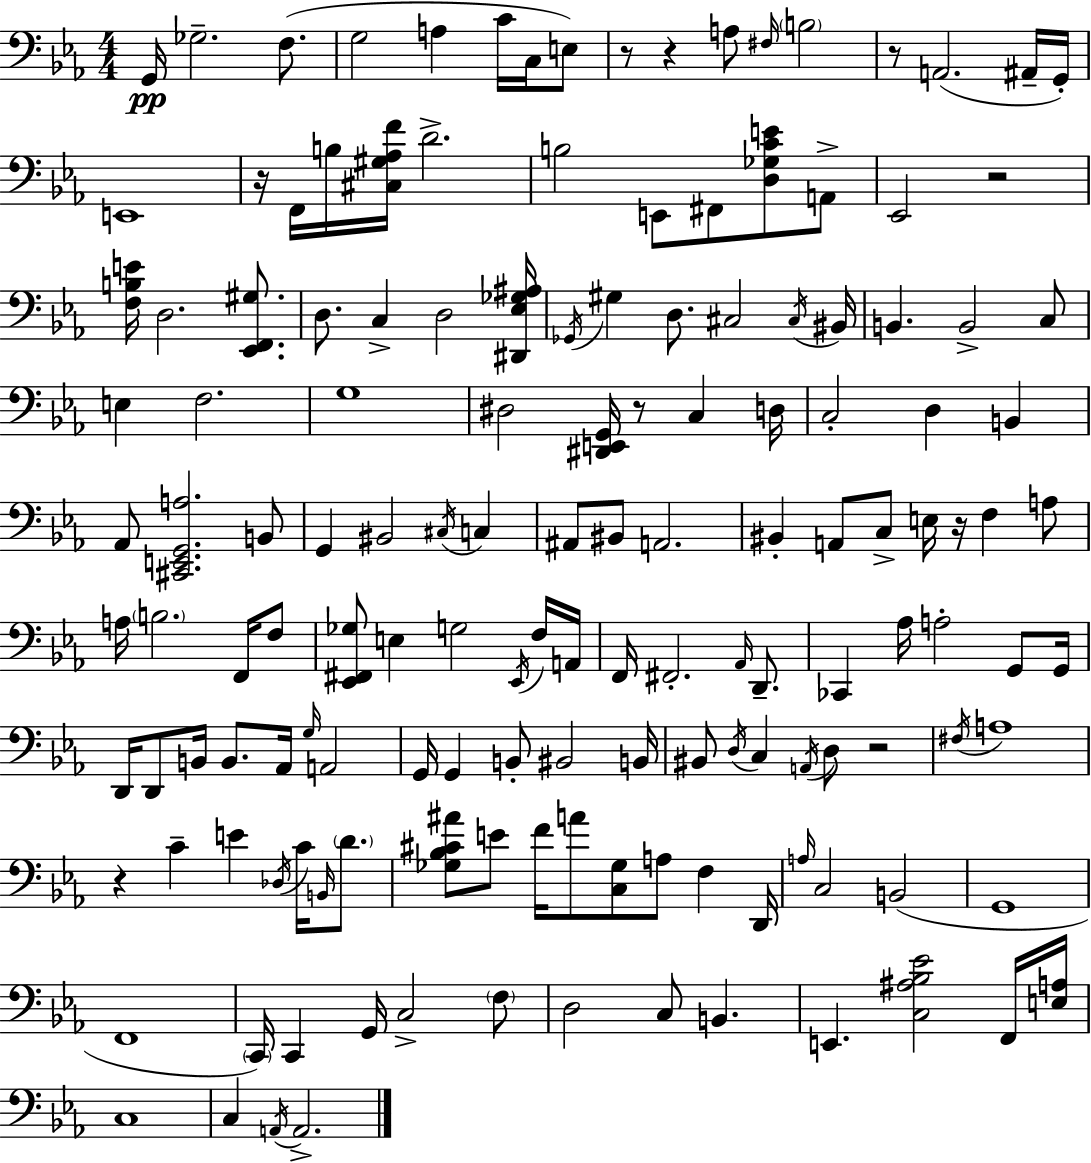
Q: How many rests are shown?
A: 9